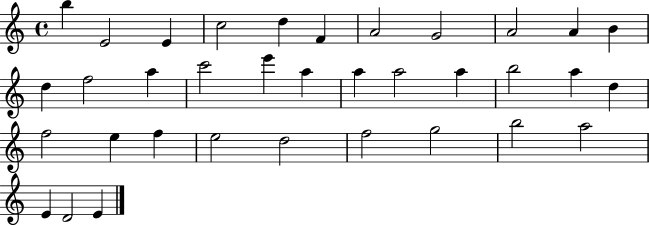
{
  \clef treble
  \time 4/4
  \defaultTimeSignature
  \key c \major
  b''4 e'2 e'4 | c''2 d''4 f'4 | a'2 g'2 | a'2 a'4 b'4 | \break d''4 f''2 a''4 | c'''2 e'''4 a''4 | a''4 a''2 a''4 | b''2 a''4 d''4 | \break f''2 e''4 f''4 | e''2 d''2 | f''2 g''2 | b''2 a''2 | \break e'4 d'2 e'4 | \bar "|."
}